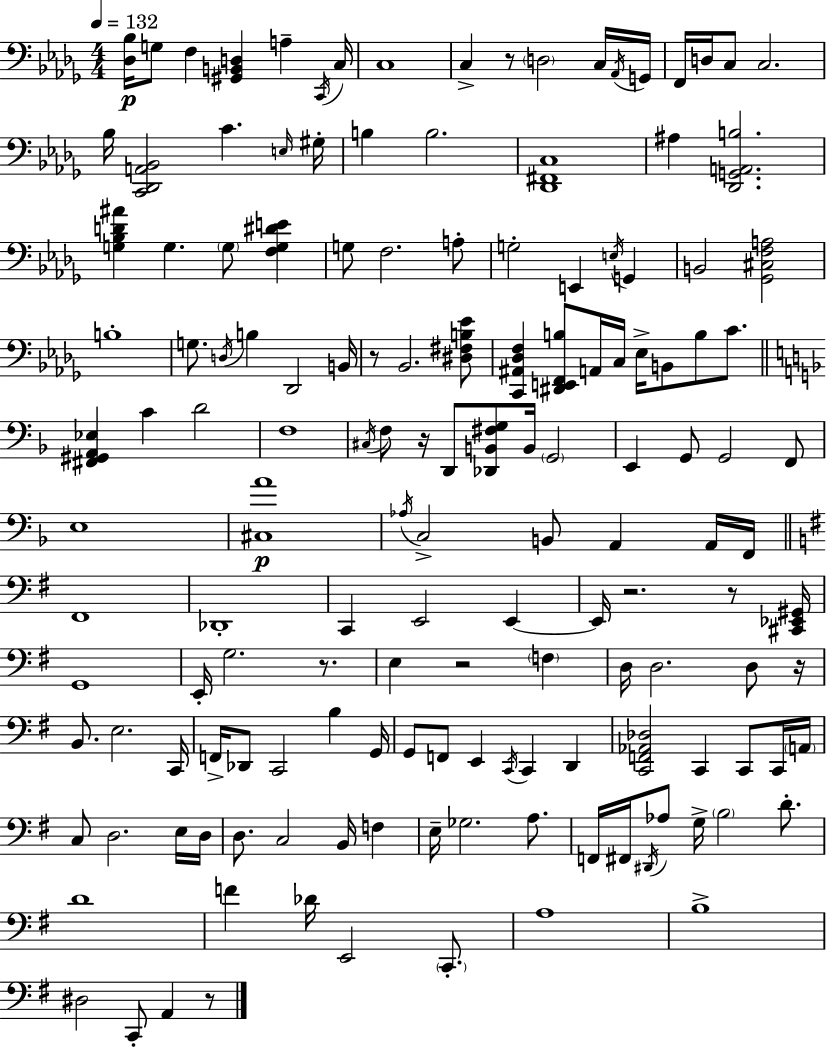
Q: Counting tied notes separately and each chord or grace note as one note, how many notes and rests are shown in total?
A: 149